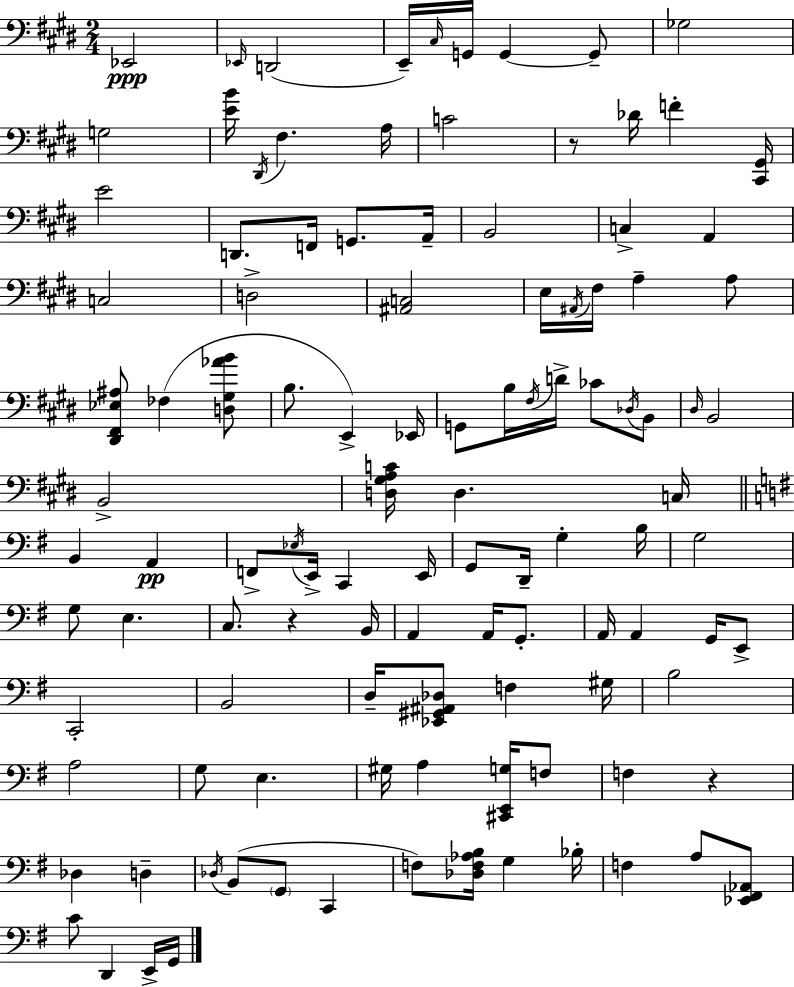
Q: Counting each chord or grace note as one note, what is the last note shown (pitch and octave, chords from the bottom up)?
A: G2